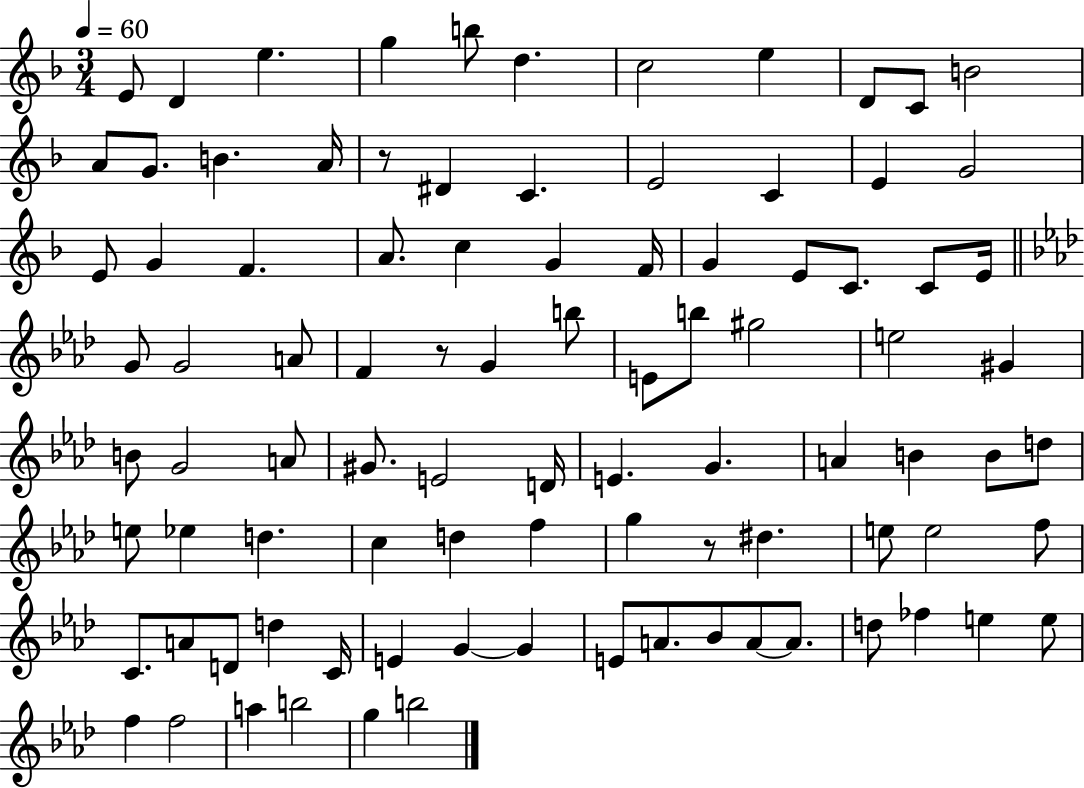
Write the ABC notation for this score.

X:1
T:
M:3/4
L:1/8
Q:1/4=60
K:F
E D2 e3 | g2 =b d3 | c4 e2 | D C =B4 |
A G3/2 =B3 A/2 | z ^D2 C3 | E4 C2 | E2 G4 |
E G2 F3 | A3/2 c2 G2 F/2 | G2 E C3/2 C E/2 ||
K:Ab
G G4 =A | F2 z G2 =b | =E =b ^g4 | =e4 ^G2 |
=B G4 =A | ^G3/2 =E4 =D/2 | =E3 G3 | =A2 =B2 =B =d |
=e _e2 =d3 | c2 =d2 f2 | g2 z ^d3 | =e =e4 f |
C3/2 =A =D =d2 C/2 | =E2 G2- G2 | =E =A3/2 B =A- =A3/2 | =d _f2 =e2 =e |
f2 f4 | =a2 =b4 | g2 =b4 |]